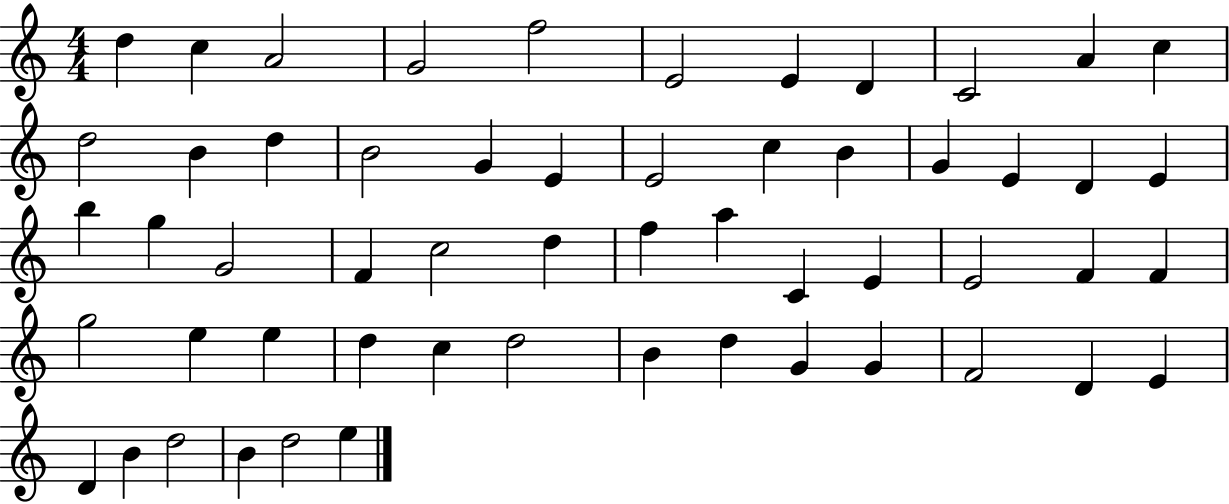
X:1
T:
M:4/4
L:1/8
K:C
d2 c2 A4 | G4 f4 | E4 E2 D2 | C4 A2 c2 |
d4 B2 d2 | B4 G2 E2 | E4 c2 B2 | G2 E2 D2 E2 |
b2 g2 G4 | F2 c4 d2 | f2 a2 C2 E2 | E4 F2 F2 |
g4 e2 e2 | d2 c2 d4 | B2 d2 G2 G2 | F4 D2 E2 |
D2 B2 d4 | B2 d4 e2 |]